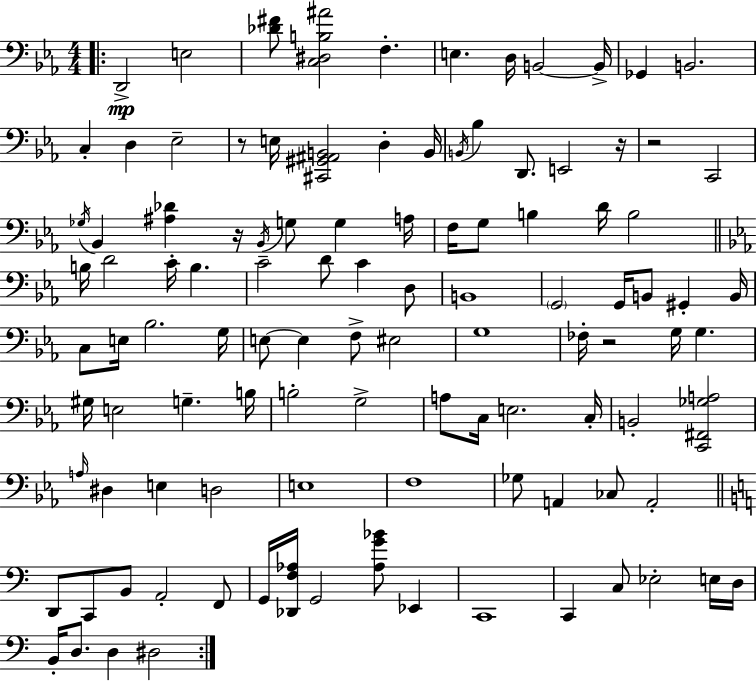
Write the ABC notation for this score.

X:1
T:
M:4/4
L:1/8
K:Cm clef=bass
|: !mp!!accent!D,,4 =E,4 | [_D^F] [C,^D,=B,^A]4 .=F,3 | =E,3 D,/2 =B,,4- !accent!=B,,/2 | _G,,2 =B,,6 |
.C,2 D,2 !tenuto!E,4 | z =E,/2 [^C,,^G,,^A,,=B,,]4 .D,2 =B,,/2 | {/=B,,/2} _B,2 D,,3/2 =E,,4 z/2 | z4 C,,4 |
{/_G,/2} B,,2 [^A,_D]2 z/2 {/B,,/2} =G, =G,2 =A,/2 | F,/2 G, =B,2 D/2 =B,4 ||
K:Eb clef=bass
=B,/2 D4 .C/2 =B,3 | !tenuto!C4 D C2 D, | =B,,8 | G,,4 G,,/2 =B,, .^G,,2 =B,,/2 |
C, =E,/2 B,6 G,/2 | =E,- =E,2 !accent!F, ^E,4 | G,8 | ._F,/2 z4 G,/2 G,3 |
^G,/2 =E,4 !tenuto!=G,3 =B,/2 | .=B,4 !accent!G,4 | =A, C,/2 =E,6 .C,/2 | .=B,,4 [C,,^F,,_G,=A,]4 |
{=A,/2} ^D,2 =E,2 =D,4 | =E,8 | F,8 | _G, =A,,2 _C, .=A,,4 ||
K:C clef=bass
D,, C,, B,, .A,,4 F,, | G,,/2 [_D,,F,_A,]/2 G,,4 [_A,G_B] _E,,2 | C,,8 | C,,2 C, ._E,4 =E,/2 D,/2 |
.B,,/2 D,3/2 D,2 ^D,4 :|